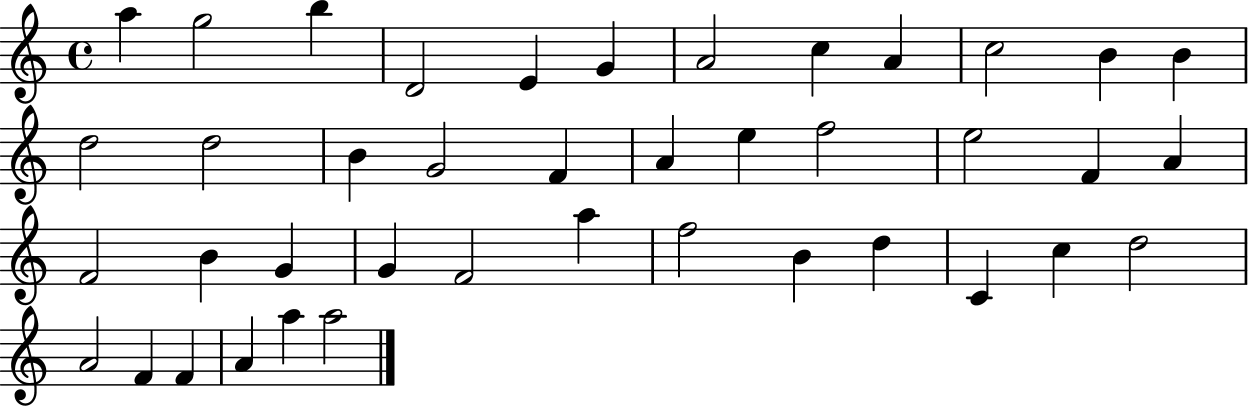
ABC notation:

X:1
T:
M:C
L:1/8
K:C
a2 g4 b2 | D4 E2 G2 | A4 c2 A2 | c4 B2 B2 |
d4 d4 | B2 G4 F2 | A2 e2 f4 | e4 F2 A2 |
F4 B2 G2 | G2 F4 a2 | f4 B2 d2 | C2 c2 d4 |
A4 F2 F2 | A2 a2 a4 |]